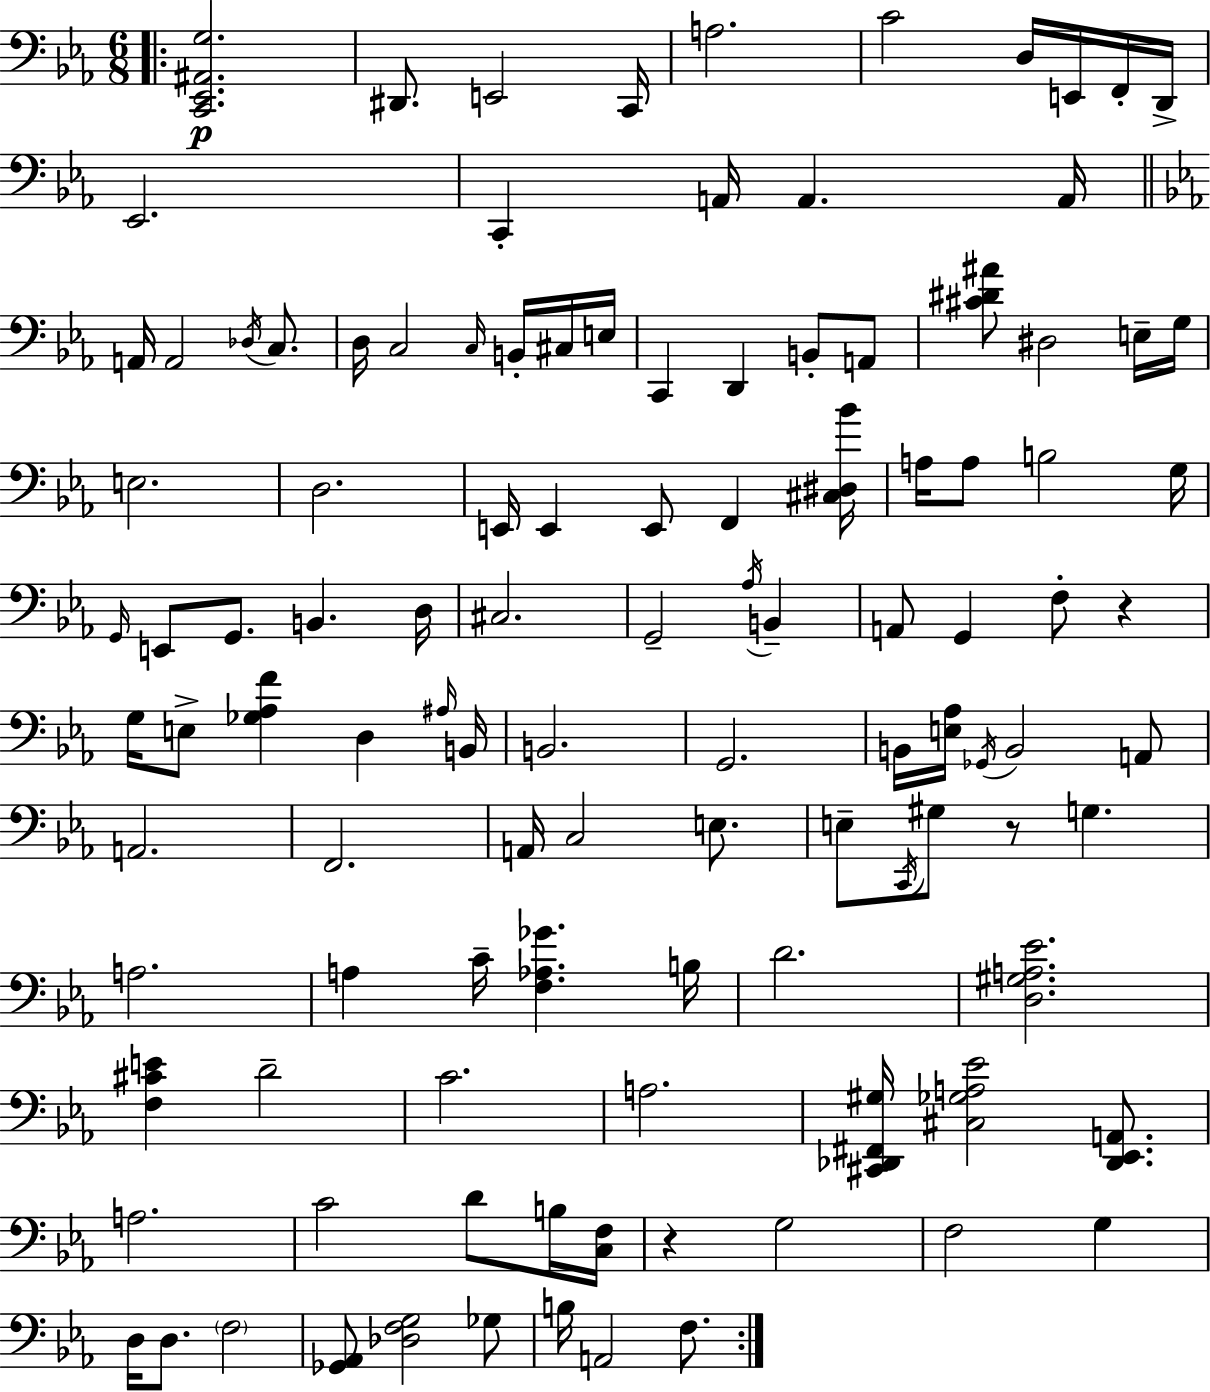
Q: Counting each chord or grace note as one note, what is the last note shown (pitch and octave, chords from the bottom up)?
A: F3